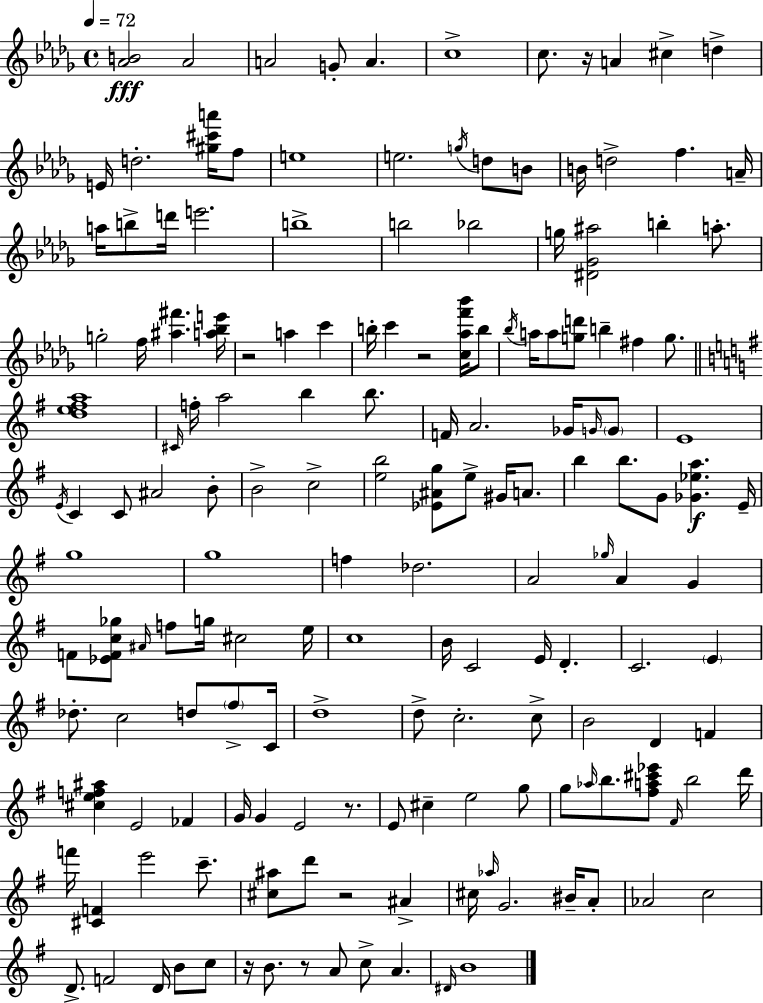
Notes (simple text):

[Ab4,B4]/h Ab4/h A4/h G4/e A4/q. C5/w C5/e. R/s A4/q C#5/q D5/q E4/s D5/h. [G#5,C#6,A6]/s F5/e E5/w E5/h. {G5/s} D5/e B4/e B4/s D5/h F5/q. A4/s A5/s B5/e D6/s E6/h. B5/w B5/h Bb5/h G5/s [D#4,Gb4,A#5]/h B5/q A5/e. G5/h F5/s [A#5,F#6]/q. [A5,Bb5,E6]/s R/h A5/q C6/q B5/s C6/q R/h [C5,Ab5,F6,Bb6]/s B5/e {Bb5/s} A5/s A5/e [G5,D6]/e B5/q F#5/q G5/e. [D5,E5,F#5,A5]/w {C#4/s} F5/s A5/h B5/q B5/e. F4/s A4/h. Gb4/s {G4/s} G4/e E4/w {E4/s} C4/q C4/e A#4/h B4/e B4/h C5/h [E5,B5]/h [Eb4,A#4,G5]/e E5/e G#4/s A4/e. B5/q B5/e. G4/e [Gb4,Eb5,A5]/q. E4/s G5/w G5/w F5/q Db5/h. A4/h {Gb5/s} A4/q G4/q F4/e [Eb4,F4,C5,Gb5]/e {A#4/s} F5/e G5/s C#5/h E5/s C5/w B4/s C4/h E4/s D4/q. C4/h. E4/q Db5/e. C5/h D5/e F#5/e C4/s D5/w D5/e C5/h. C5/e B4/h D4/q F4/q [C#5,E5,F5,A#5]/q E4/h Fb4/q G4/s G4/q E4/h R/e. E4/e C#5/q E5/h G5/e G5/e {Ab5/s} B5/e. [F#5,A5,C#6,Eb6]/e {F#4/s} B5/h D6/s F6/s [C#4,F4]/q E6/h C6/e. [C#5,A#5]/e D6/e R/h A#4/q C#5/s {Ab5/s} G4/h. B#4/s A4/e Ab4/h C5/h D4/e. F4/h D4/s B4/e C5/e R/s B4/e. R/e A4/e C5/e A4/q. {D#4/s} B4/w